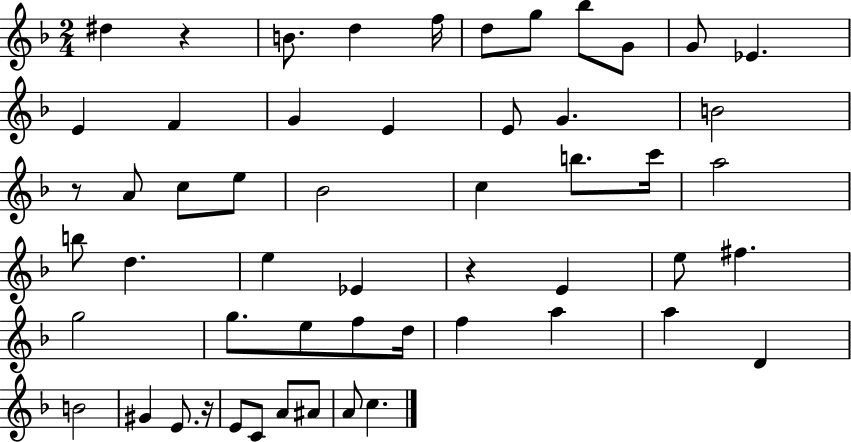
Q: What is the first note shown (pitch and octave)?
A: D#5